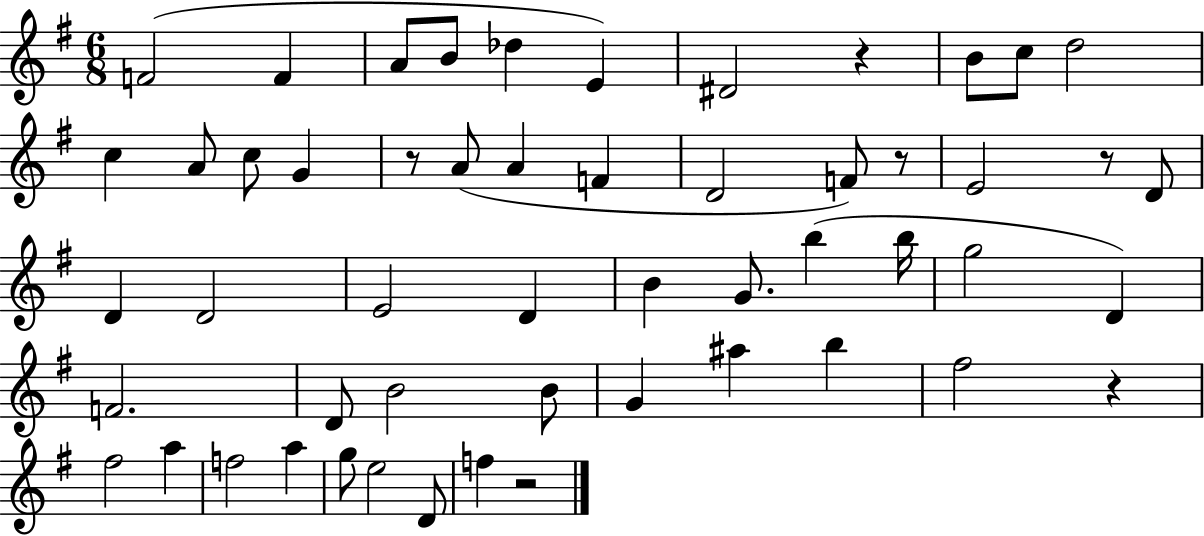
{
  \clef treble
  \numericTimeSignature
  \time 6/8
  \key g \major
  f'2( f'4 | a'8 b'8 des''4 e'4) | dis'2 r4 | b'8 c''8 d''2 | \break c''4 a'8 c''8 g'4 | r8 a'8( a'4 f'4 | d'2 f'8) r8 | e'2 r8 d'8 | \break d'4 d'2 | e'2 d'4 | b'4 g'8. b''4( b''16 | g''2 d'4) | \break f'2. | d'8 b'2 b'8 | g'4 ais''4 b''4 | fis''2 r4 | \break fis''2 a''4 | f''2 a''4 | g''8 e''2 d'8 | f''4 r2 | \break \bar "|."
}